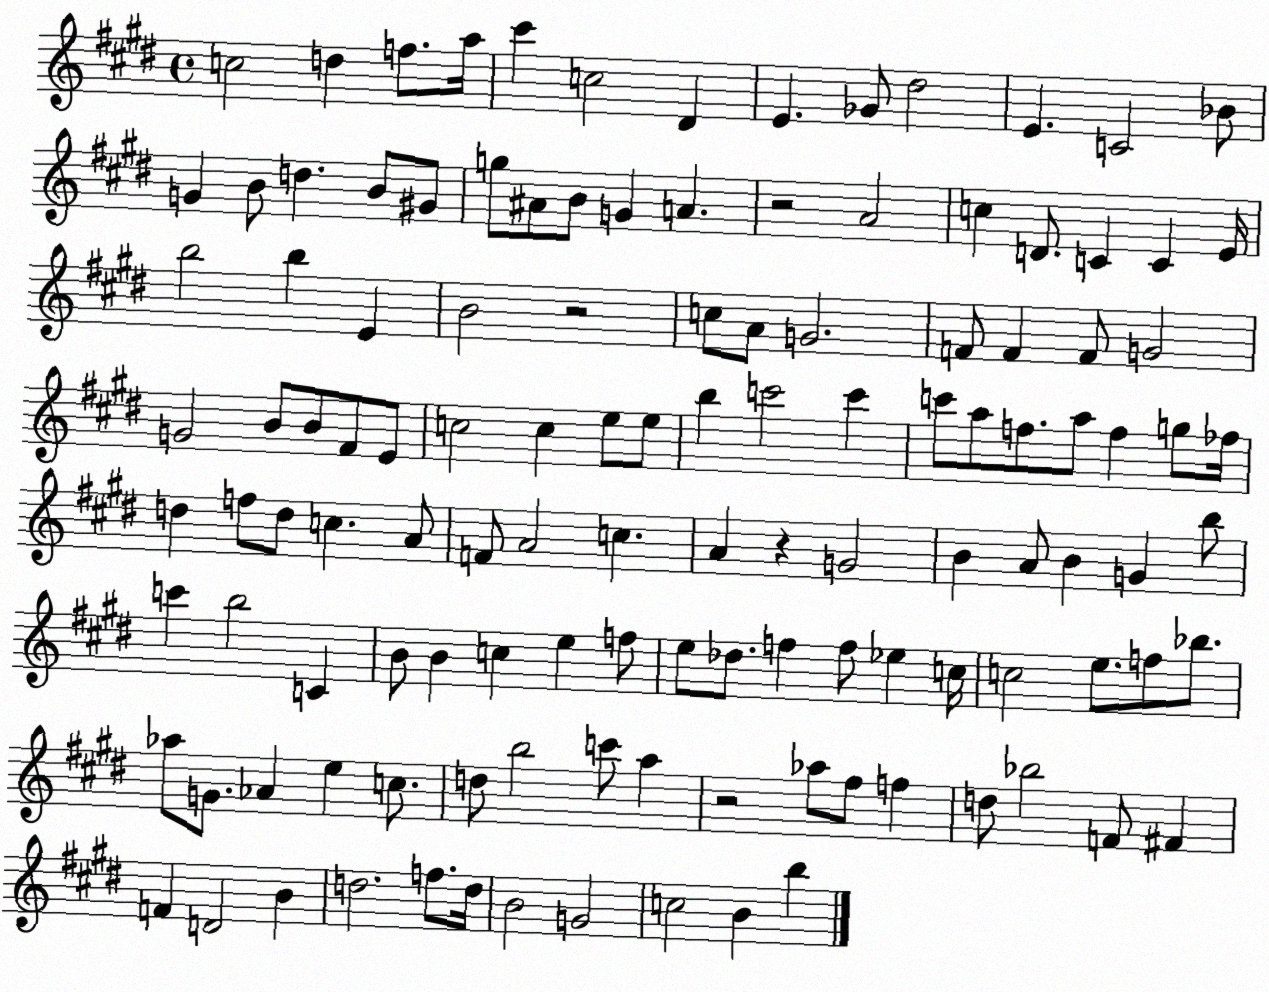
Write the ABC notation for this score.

X:1
T:
M:C
L:1/8
K:E
=c4 =d2 =f3/2 a/2 | c'2 =c4 D2 | E3 _G d4 | E3 =C4 _B |
=G2 B =d3 B ^G | =g ^A B =G2 =A3 | z4 A4 | =c2 =D3/2 =C2 =C2 E/2 |
b4 b2 E2 | B4 z4 | =c A =G6 | =F =F2 =F =G4 |
=G4 B B F E | =c4 =c2 e e | b2 =c'4 =c'2 | =c' a =f3/2 a =f2 =g _f/2 |
=d2 =f =d =c3 A | =F A4 =c3 | A2 z2 =G4 | B2 A B2 =G2 b |
=c'2 b4 =C2 | B B2 =c2 e2 =f | e _d3/2 =f2 =f _e2 =c/2 | =c4 e3/2 =f _b3/2 |
_a =G3/2 _A2 e2 =c3/2 | =d b4 =c' a2 | z4 _a f =f2 | =d _b4 =F ^F2 |
=F2 =D4 B2 | =d6 =f3/2 =d/2 | B4 =G4 | =c4 B2 b2 |]